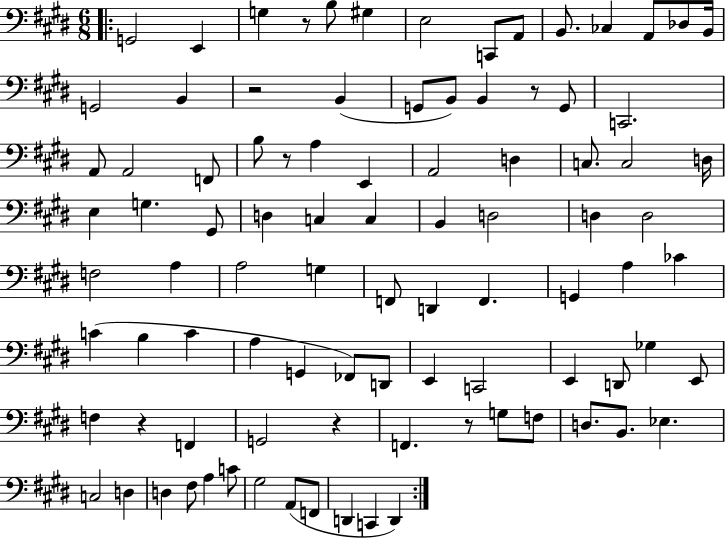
{
  \clef bass
  \numericTimeSignature
  \time 6/8
  \key e \major
  \repeat volta 2 { \bar ".|:" g,2 e,4 | g4 r8 b8 gis4 | e2 c,8 a,8 | b,8. ces4 a,8 des8 b,16 | \break g,2 b,4 | r2 b,4( | g,8 b,8) b,4 r8 g,8 | c,2. | \break a,8 a,2 f,8 | b8 r8 a4 e,4 | a,2 d4 | c8. c2 d16 | \break e4 g4. gis,8 | d4 c4 c4 | b,4 d2 | d4 d2 | \break f2 a4 | a2 g4 | f,8 d,4 f,4. | g,4 a4 ces'4 | \break c'4( b4 c'4 | a4 g,4 fes,8) d,8 | e,4 c,2 | e,4 d,8 ges4 e,8 | \break f4 r4 f,4 | g,2 r4 | f,4. r8 g8 f8 | d8. b,8. ees4. | \break c2 d4 | d4 fis8 a4 c'8 | gis2 a,8( f,8 | d,4 c,4 d,4) | \break }
}